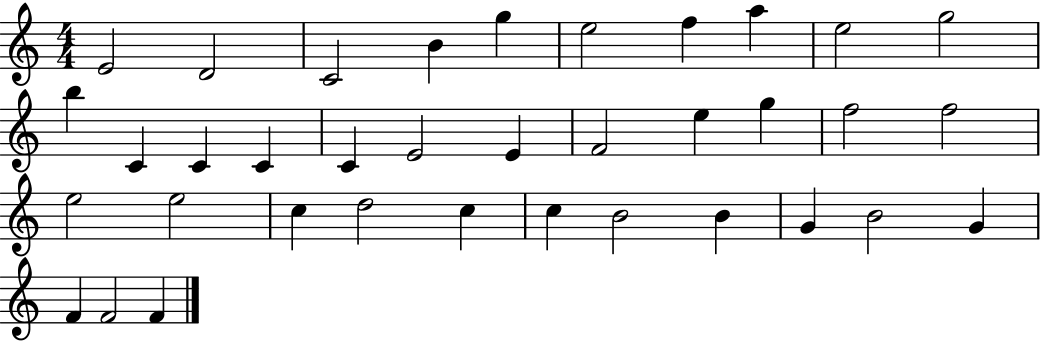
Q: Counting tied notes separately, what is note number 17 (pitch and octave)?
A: E4